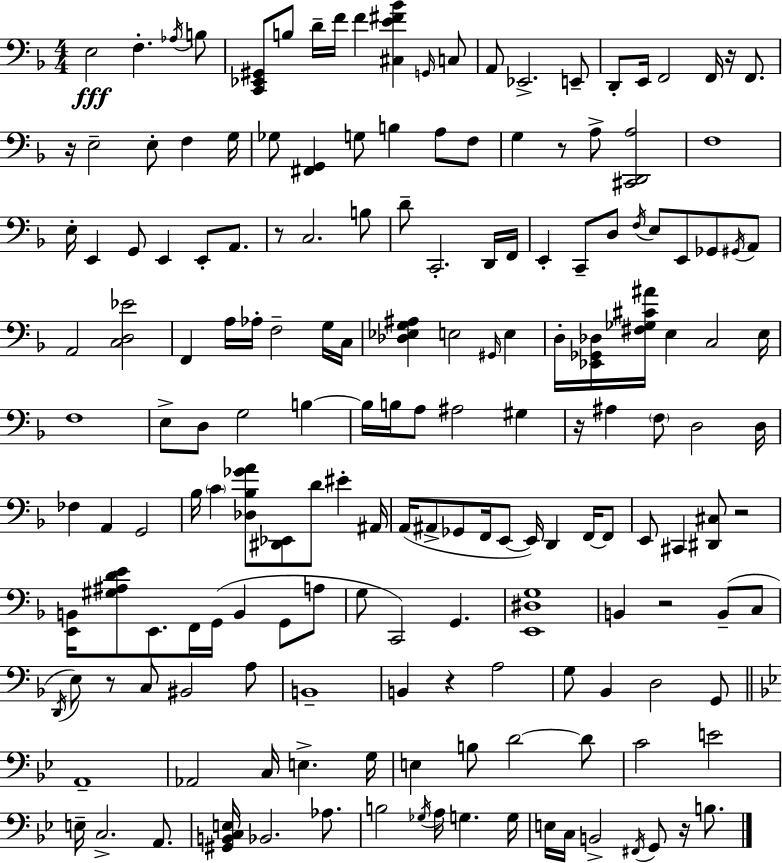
E3/h F3/q. {Ab3/s} B3/e [C2,Eb2,G#2]/e B3/e D4/s F4/s F4/q [C#3,E4,F#4,Bb4]/q {G2/s} C3/e A2/e Eb2/h. E2/e D2/e E2/s F2/h F2/s R/s F2/e. R/s E3/h E3/e F3/q G3/s Gb3/e [F#2,G2]/q G3/e B3/q A3/e F3/e G3/q R/e A3/e [C#2,D2,A3]/h F3/w E3/s E2/q G2/e E2/q E2/e A2/e. R/e C3/h. B3/e D4/e C2/h. D2/s F2/s E2/q C2/e D3/e {F3/s} E3/e E2/e Gb2/e {G#2/s} A2/e A2/h [C3,D3,Eb4]/h F2/q A3/s Ab3/s F3/h G3/s C3/s [Db3,Eb3,G3,A#3]/q E3/h {G#2/s} E3/q D3/s [Eb2,Gb2,Db3]/s [F#3,Gb3,C#4,A#4]/s E3/q C3/h E3/s F3/w E3/e D3/e G3/h B3/q B3/s B3/s A3/e A#3/h G#3/q R/s A#3/q F3/e D3/h D3/s Fb3/q A2/q G2/h Bb3/s C4/q [Db3,Bb3,Gb4,A4]/e [D#2,Eb2]/e D4/e E#4/q A#2/s A2/s A#2/e Gb2/e F2/s E2/e E2/s D2/q F2/s F2/e E2/e C#2/q [D#2,C#3]/e R/h [E2,B2]/s [G#3,A#3,D4,E4]/e E2/e. F2/s G2/s B2/q G2/e A3/e G3/e C2/h G2/q. [E2,D#3,G3]/w B2/q R/h B2/e C3/e {D2/s} E3/e R/e C3/e B#2/h A3/e B2/w B2/q R/q A3/h G3/e Bb2/q D3/h G2/e A2/w Ab2/h C3/s E3/q. G3/s E3/q B3/e D4/h D4/e C4/h E4/h E3/s C3/h. A2/e. [G#2,B2,C3,E3]/s Bb2/h. Ab3/e. B3/h {Gb3/s} A3/s G3/q. G3/s E3/s C3/s B2/h {F#2/s} G2/e R/s B3/e.